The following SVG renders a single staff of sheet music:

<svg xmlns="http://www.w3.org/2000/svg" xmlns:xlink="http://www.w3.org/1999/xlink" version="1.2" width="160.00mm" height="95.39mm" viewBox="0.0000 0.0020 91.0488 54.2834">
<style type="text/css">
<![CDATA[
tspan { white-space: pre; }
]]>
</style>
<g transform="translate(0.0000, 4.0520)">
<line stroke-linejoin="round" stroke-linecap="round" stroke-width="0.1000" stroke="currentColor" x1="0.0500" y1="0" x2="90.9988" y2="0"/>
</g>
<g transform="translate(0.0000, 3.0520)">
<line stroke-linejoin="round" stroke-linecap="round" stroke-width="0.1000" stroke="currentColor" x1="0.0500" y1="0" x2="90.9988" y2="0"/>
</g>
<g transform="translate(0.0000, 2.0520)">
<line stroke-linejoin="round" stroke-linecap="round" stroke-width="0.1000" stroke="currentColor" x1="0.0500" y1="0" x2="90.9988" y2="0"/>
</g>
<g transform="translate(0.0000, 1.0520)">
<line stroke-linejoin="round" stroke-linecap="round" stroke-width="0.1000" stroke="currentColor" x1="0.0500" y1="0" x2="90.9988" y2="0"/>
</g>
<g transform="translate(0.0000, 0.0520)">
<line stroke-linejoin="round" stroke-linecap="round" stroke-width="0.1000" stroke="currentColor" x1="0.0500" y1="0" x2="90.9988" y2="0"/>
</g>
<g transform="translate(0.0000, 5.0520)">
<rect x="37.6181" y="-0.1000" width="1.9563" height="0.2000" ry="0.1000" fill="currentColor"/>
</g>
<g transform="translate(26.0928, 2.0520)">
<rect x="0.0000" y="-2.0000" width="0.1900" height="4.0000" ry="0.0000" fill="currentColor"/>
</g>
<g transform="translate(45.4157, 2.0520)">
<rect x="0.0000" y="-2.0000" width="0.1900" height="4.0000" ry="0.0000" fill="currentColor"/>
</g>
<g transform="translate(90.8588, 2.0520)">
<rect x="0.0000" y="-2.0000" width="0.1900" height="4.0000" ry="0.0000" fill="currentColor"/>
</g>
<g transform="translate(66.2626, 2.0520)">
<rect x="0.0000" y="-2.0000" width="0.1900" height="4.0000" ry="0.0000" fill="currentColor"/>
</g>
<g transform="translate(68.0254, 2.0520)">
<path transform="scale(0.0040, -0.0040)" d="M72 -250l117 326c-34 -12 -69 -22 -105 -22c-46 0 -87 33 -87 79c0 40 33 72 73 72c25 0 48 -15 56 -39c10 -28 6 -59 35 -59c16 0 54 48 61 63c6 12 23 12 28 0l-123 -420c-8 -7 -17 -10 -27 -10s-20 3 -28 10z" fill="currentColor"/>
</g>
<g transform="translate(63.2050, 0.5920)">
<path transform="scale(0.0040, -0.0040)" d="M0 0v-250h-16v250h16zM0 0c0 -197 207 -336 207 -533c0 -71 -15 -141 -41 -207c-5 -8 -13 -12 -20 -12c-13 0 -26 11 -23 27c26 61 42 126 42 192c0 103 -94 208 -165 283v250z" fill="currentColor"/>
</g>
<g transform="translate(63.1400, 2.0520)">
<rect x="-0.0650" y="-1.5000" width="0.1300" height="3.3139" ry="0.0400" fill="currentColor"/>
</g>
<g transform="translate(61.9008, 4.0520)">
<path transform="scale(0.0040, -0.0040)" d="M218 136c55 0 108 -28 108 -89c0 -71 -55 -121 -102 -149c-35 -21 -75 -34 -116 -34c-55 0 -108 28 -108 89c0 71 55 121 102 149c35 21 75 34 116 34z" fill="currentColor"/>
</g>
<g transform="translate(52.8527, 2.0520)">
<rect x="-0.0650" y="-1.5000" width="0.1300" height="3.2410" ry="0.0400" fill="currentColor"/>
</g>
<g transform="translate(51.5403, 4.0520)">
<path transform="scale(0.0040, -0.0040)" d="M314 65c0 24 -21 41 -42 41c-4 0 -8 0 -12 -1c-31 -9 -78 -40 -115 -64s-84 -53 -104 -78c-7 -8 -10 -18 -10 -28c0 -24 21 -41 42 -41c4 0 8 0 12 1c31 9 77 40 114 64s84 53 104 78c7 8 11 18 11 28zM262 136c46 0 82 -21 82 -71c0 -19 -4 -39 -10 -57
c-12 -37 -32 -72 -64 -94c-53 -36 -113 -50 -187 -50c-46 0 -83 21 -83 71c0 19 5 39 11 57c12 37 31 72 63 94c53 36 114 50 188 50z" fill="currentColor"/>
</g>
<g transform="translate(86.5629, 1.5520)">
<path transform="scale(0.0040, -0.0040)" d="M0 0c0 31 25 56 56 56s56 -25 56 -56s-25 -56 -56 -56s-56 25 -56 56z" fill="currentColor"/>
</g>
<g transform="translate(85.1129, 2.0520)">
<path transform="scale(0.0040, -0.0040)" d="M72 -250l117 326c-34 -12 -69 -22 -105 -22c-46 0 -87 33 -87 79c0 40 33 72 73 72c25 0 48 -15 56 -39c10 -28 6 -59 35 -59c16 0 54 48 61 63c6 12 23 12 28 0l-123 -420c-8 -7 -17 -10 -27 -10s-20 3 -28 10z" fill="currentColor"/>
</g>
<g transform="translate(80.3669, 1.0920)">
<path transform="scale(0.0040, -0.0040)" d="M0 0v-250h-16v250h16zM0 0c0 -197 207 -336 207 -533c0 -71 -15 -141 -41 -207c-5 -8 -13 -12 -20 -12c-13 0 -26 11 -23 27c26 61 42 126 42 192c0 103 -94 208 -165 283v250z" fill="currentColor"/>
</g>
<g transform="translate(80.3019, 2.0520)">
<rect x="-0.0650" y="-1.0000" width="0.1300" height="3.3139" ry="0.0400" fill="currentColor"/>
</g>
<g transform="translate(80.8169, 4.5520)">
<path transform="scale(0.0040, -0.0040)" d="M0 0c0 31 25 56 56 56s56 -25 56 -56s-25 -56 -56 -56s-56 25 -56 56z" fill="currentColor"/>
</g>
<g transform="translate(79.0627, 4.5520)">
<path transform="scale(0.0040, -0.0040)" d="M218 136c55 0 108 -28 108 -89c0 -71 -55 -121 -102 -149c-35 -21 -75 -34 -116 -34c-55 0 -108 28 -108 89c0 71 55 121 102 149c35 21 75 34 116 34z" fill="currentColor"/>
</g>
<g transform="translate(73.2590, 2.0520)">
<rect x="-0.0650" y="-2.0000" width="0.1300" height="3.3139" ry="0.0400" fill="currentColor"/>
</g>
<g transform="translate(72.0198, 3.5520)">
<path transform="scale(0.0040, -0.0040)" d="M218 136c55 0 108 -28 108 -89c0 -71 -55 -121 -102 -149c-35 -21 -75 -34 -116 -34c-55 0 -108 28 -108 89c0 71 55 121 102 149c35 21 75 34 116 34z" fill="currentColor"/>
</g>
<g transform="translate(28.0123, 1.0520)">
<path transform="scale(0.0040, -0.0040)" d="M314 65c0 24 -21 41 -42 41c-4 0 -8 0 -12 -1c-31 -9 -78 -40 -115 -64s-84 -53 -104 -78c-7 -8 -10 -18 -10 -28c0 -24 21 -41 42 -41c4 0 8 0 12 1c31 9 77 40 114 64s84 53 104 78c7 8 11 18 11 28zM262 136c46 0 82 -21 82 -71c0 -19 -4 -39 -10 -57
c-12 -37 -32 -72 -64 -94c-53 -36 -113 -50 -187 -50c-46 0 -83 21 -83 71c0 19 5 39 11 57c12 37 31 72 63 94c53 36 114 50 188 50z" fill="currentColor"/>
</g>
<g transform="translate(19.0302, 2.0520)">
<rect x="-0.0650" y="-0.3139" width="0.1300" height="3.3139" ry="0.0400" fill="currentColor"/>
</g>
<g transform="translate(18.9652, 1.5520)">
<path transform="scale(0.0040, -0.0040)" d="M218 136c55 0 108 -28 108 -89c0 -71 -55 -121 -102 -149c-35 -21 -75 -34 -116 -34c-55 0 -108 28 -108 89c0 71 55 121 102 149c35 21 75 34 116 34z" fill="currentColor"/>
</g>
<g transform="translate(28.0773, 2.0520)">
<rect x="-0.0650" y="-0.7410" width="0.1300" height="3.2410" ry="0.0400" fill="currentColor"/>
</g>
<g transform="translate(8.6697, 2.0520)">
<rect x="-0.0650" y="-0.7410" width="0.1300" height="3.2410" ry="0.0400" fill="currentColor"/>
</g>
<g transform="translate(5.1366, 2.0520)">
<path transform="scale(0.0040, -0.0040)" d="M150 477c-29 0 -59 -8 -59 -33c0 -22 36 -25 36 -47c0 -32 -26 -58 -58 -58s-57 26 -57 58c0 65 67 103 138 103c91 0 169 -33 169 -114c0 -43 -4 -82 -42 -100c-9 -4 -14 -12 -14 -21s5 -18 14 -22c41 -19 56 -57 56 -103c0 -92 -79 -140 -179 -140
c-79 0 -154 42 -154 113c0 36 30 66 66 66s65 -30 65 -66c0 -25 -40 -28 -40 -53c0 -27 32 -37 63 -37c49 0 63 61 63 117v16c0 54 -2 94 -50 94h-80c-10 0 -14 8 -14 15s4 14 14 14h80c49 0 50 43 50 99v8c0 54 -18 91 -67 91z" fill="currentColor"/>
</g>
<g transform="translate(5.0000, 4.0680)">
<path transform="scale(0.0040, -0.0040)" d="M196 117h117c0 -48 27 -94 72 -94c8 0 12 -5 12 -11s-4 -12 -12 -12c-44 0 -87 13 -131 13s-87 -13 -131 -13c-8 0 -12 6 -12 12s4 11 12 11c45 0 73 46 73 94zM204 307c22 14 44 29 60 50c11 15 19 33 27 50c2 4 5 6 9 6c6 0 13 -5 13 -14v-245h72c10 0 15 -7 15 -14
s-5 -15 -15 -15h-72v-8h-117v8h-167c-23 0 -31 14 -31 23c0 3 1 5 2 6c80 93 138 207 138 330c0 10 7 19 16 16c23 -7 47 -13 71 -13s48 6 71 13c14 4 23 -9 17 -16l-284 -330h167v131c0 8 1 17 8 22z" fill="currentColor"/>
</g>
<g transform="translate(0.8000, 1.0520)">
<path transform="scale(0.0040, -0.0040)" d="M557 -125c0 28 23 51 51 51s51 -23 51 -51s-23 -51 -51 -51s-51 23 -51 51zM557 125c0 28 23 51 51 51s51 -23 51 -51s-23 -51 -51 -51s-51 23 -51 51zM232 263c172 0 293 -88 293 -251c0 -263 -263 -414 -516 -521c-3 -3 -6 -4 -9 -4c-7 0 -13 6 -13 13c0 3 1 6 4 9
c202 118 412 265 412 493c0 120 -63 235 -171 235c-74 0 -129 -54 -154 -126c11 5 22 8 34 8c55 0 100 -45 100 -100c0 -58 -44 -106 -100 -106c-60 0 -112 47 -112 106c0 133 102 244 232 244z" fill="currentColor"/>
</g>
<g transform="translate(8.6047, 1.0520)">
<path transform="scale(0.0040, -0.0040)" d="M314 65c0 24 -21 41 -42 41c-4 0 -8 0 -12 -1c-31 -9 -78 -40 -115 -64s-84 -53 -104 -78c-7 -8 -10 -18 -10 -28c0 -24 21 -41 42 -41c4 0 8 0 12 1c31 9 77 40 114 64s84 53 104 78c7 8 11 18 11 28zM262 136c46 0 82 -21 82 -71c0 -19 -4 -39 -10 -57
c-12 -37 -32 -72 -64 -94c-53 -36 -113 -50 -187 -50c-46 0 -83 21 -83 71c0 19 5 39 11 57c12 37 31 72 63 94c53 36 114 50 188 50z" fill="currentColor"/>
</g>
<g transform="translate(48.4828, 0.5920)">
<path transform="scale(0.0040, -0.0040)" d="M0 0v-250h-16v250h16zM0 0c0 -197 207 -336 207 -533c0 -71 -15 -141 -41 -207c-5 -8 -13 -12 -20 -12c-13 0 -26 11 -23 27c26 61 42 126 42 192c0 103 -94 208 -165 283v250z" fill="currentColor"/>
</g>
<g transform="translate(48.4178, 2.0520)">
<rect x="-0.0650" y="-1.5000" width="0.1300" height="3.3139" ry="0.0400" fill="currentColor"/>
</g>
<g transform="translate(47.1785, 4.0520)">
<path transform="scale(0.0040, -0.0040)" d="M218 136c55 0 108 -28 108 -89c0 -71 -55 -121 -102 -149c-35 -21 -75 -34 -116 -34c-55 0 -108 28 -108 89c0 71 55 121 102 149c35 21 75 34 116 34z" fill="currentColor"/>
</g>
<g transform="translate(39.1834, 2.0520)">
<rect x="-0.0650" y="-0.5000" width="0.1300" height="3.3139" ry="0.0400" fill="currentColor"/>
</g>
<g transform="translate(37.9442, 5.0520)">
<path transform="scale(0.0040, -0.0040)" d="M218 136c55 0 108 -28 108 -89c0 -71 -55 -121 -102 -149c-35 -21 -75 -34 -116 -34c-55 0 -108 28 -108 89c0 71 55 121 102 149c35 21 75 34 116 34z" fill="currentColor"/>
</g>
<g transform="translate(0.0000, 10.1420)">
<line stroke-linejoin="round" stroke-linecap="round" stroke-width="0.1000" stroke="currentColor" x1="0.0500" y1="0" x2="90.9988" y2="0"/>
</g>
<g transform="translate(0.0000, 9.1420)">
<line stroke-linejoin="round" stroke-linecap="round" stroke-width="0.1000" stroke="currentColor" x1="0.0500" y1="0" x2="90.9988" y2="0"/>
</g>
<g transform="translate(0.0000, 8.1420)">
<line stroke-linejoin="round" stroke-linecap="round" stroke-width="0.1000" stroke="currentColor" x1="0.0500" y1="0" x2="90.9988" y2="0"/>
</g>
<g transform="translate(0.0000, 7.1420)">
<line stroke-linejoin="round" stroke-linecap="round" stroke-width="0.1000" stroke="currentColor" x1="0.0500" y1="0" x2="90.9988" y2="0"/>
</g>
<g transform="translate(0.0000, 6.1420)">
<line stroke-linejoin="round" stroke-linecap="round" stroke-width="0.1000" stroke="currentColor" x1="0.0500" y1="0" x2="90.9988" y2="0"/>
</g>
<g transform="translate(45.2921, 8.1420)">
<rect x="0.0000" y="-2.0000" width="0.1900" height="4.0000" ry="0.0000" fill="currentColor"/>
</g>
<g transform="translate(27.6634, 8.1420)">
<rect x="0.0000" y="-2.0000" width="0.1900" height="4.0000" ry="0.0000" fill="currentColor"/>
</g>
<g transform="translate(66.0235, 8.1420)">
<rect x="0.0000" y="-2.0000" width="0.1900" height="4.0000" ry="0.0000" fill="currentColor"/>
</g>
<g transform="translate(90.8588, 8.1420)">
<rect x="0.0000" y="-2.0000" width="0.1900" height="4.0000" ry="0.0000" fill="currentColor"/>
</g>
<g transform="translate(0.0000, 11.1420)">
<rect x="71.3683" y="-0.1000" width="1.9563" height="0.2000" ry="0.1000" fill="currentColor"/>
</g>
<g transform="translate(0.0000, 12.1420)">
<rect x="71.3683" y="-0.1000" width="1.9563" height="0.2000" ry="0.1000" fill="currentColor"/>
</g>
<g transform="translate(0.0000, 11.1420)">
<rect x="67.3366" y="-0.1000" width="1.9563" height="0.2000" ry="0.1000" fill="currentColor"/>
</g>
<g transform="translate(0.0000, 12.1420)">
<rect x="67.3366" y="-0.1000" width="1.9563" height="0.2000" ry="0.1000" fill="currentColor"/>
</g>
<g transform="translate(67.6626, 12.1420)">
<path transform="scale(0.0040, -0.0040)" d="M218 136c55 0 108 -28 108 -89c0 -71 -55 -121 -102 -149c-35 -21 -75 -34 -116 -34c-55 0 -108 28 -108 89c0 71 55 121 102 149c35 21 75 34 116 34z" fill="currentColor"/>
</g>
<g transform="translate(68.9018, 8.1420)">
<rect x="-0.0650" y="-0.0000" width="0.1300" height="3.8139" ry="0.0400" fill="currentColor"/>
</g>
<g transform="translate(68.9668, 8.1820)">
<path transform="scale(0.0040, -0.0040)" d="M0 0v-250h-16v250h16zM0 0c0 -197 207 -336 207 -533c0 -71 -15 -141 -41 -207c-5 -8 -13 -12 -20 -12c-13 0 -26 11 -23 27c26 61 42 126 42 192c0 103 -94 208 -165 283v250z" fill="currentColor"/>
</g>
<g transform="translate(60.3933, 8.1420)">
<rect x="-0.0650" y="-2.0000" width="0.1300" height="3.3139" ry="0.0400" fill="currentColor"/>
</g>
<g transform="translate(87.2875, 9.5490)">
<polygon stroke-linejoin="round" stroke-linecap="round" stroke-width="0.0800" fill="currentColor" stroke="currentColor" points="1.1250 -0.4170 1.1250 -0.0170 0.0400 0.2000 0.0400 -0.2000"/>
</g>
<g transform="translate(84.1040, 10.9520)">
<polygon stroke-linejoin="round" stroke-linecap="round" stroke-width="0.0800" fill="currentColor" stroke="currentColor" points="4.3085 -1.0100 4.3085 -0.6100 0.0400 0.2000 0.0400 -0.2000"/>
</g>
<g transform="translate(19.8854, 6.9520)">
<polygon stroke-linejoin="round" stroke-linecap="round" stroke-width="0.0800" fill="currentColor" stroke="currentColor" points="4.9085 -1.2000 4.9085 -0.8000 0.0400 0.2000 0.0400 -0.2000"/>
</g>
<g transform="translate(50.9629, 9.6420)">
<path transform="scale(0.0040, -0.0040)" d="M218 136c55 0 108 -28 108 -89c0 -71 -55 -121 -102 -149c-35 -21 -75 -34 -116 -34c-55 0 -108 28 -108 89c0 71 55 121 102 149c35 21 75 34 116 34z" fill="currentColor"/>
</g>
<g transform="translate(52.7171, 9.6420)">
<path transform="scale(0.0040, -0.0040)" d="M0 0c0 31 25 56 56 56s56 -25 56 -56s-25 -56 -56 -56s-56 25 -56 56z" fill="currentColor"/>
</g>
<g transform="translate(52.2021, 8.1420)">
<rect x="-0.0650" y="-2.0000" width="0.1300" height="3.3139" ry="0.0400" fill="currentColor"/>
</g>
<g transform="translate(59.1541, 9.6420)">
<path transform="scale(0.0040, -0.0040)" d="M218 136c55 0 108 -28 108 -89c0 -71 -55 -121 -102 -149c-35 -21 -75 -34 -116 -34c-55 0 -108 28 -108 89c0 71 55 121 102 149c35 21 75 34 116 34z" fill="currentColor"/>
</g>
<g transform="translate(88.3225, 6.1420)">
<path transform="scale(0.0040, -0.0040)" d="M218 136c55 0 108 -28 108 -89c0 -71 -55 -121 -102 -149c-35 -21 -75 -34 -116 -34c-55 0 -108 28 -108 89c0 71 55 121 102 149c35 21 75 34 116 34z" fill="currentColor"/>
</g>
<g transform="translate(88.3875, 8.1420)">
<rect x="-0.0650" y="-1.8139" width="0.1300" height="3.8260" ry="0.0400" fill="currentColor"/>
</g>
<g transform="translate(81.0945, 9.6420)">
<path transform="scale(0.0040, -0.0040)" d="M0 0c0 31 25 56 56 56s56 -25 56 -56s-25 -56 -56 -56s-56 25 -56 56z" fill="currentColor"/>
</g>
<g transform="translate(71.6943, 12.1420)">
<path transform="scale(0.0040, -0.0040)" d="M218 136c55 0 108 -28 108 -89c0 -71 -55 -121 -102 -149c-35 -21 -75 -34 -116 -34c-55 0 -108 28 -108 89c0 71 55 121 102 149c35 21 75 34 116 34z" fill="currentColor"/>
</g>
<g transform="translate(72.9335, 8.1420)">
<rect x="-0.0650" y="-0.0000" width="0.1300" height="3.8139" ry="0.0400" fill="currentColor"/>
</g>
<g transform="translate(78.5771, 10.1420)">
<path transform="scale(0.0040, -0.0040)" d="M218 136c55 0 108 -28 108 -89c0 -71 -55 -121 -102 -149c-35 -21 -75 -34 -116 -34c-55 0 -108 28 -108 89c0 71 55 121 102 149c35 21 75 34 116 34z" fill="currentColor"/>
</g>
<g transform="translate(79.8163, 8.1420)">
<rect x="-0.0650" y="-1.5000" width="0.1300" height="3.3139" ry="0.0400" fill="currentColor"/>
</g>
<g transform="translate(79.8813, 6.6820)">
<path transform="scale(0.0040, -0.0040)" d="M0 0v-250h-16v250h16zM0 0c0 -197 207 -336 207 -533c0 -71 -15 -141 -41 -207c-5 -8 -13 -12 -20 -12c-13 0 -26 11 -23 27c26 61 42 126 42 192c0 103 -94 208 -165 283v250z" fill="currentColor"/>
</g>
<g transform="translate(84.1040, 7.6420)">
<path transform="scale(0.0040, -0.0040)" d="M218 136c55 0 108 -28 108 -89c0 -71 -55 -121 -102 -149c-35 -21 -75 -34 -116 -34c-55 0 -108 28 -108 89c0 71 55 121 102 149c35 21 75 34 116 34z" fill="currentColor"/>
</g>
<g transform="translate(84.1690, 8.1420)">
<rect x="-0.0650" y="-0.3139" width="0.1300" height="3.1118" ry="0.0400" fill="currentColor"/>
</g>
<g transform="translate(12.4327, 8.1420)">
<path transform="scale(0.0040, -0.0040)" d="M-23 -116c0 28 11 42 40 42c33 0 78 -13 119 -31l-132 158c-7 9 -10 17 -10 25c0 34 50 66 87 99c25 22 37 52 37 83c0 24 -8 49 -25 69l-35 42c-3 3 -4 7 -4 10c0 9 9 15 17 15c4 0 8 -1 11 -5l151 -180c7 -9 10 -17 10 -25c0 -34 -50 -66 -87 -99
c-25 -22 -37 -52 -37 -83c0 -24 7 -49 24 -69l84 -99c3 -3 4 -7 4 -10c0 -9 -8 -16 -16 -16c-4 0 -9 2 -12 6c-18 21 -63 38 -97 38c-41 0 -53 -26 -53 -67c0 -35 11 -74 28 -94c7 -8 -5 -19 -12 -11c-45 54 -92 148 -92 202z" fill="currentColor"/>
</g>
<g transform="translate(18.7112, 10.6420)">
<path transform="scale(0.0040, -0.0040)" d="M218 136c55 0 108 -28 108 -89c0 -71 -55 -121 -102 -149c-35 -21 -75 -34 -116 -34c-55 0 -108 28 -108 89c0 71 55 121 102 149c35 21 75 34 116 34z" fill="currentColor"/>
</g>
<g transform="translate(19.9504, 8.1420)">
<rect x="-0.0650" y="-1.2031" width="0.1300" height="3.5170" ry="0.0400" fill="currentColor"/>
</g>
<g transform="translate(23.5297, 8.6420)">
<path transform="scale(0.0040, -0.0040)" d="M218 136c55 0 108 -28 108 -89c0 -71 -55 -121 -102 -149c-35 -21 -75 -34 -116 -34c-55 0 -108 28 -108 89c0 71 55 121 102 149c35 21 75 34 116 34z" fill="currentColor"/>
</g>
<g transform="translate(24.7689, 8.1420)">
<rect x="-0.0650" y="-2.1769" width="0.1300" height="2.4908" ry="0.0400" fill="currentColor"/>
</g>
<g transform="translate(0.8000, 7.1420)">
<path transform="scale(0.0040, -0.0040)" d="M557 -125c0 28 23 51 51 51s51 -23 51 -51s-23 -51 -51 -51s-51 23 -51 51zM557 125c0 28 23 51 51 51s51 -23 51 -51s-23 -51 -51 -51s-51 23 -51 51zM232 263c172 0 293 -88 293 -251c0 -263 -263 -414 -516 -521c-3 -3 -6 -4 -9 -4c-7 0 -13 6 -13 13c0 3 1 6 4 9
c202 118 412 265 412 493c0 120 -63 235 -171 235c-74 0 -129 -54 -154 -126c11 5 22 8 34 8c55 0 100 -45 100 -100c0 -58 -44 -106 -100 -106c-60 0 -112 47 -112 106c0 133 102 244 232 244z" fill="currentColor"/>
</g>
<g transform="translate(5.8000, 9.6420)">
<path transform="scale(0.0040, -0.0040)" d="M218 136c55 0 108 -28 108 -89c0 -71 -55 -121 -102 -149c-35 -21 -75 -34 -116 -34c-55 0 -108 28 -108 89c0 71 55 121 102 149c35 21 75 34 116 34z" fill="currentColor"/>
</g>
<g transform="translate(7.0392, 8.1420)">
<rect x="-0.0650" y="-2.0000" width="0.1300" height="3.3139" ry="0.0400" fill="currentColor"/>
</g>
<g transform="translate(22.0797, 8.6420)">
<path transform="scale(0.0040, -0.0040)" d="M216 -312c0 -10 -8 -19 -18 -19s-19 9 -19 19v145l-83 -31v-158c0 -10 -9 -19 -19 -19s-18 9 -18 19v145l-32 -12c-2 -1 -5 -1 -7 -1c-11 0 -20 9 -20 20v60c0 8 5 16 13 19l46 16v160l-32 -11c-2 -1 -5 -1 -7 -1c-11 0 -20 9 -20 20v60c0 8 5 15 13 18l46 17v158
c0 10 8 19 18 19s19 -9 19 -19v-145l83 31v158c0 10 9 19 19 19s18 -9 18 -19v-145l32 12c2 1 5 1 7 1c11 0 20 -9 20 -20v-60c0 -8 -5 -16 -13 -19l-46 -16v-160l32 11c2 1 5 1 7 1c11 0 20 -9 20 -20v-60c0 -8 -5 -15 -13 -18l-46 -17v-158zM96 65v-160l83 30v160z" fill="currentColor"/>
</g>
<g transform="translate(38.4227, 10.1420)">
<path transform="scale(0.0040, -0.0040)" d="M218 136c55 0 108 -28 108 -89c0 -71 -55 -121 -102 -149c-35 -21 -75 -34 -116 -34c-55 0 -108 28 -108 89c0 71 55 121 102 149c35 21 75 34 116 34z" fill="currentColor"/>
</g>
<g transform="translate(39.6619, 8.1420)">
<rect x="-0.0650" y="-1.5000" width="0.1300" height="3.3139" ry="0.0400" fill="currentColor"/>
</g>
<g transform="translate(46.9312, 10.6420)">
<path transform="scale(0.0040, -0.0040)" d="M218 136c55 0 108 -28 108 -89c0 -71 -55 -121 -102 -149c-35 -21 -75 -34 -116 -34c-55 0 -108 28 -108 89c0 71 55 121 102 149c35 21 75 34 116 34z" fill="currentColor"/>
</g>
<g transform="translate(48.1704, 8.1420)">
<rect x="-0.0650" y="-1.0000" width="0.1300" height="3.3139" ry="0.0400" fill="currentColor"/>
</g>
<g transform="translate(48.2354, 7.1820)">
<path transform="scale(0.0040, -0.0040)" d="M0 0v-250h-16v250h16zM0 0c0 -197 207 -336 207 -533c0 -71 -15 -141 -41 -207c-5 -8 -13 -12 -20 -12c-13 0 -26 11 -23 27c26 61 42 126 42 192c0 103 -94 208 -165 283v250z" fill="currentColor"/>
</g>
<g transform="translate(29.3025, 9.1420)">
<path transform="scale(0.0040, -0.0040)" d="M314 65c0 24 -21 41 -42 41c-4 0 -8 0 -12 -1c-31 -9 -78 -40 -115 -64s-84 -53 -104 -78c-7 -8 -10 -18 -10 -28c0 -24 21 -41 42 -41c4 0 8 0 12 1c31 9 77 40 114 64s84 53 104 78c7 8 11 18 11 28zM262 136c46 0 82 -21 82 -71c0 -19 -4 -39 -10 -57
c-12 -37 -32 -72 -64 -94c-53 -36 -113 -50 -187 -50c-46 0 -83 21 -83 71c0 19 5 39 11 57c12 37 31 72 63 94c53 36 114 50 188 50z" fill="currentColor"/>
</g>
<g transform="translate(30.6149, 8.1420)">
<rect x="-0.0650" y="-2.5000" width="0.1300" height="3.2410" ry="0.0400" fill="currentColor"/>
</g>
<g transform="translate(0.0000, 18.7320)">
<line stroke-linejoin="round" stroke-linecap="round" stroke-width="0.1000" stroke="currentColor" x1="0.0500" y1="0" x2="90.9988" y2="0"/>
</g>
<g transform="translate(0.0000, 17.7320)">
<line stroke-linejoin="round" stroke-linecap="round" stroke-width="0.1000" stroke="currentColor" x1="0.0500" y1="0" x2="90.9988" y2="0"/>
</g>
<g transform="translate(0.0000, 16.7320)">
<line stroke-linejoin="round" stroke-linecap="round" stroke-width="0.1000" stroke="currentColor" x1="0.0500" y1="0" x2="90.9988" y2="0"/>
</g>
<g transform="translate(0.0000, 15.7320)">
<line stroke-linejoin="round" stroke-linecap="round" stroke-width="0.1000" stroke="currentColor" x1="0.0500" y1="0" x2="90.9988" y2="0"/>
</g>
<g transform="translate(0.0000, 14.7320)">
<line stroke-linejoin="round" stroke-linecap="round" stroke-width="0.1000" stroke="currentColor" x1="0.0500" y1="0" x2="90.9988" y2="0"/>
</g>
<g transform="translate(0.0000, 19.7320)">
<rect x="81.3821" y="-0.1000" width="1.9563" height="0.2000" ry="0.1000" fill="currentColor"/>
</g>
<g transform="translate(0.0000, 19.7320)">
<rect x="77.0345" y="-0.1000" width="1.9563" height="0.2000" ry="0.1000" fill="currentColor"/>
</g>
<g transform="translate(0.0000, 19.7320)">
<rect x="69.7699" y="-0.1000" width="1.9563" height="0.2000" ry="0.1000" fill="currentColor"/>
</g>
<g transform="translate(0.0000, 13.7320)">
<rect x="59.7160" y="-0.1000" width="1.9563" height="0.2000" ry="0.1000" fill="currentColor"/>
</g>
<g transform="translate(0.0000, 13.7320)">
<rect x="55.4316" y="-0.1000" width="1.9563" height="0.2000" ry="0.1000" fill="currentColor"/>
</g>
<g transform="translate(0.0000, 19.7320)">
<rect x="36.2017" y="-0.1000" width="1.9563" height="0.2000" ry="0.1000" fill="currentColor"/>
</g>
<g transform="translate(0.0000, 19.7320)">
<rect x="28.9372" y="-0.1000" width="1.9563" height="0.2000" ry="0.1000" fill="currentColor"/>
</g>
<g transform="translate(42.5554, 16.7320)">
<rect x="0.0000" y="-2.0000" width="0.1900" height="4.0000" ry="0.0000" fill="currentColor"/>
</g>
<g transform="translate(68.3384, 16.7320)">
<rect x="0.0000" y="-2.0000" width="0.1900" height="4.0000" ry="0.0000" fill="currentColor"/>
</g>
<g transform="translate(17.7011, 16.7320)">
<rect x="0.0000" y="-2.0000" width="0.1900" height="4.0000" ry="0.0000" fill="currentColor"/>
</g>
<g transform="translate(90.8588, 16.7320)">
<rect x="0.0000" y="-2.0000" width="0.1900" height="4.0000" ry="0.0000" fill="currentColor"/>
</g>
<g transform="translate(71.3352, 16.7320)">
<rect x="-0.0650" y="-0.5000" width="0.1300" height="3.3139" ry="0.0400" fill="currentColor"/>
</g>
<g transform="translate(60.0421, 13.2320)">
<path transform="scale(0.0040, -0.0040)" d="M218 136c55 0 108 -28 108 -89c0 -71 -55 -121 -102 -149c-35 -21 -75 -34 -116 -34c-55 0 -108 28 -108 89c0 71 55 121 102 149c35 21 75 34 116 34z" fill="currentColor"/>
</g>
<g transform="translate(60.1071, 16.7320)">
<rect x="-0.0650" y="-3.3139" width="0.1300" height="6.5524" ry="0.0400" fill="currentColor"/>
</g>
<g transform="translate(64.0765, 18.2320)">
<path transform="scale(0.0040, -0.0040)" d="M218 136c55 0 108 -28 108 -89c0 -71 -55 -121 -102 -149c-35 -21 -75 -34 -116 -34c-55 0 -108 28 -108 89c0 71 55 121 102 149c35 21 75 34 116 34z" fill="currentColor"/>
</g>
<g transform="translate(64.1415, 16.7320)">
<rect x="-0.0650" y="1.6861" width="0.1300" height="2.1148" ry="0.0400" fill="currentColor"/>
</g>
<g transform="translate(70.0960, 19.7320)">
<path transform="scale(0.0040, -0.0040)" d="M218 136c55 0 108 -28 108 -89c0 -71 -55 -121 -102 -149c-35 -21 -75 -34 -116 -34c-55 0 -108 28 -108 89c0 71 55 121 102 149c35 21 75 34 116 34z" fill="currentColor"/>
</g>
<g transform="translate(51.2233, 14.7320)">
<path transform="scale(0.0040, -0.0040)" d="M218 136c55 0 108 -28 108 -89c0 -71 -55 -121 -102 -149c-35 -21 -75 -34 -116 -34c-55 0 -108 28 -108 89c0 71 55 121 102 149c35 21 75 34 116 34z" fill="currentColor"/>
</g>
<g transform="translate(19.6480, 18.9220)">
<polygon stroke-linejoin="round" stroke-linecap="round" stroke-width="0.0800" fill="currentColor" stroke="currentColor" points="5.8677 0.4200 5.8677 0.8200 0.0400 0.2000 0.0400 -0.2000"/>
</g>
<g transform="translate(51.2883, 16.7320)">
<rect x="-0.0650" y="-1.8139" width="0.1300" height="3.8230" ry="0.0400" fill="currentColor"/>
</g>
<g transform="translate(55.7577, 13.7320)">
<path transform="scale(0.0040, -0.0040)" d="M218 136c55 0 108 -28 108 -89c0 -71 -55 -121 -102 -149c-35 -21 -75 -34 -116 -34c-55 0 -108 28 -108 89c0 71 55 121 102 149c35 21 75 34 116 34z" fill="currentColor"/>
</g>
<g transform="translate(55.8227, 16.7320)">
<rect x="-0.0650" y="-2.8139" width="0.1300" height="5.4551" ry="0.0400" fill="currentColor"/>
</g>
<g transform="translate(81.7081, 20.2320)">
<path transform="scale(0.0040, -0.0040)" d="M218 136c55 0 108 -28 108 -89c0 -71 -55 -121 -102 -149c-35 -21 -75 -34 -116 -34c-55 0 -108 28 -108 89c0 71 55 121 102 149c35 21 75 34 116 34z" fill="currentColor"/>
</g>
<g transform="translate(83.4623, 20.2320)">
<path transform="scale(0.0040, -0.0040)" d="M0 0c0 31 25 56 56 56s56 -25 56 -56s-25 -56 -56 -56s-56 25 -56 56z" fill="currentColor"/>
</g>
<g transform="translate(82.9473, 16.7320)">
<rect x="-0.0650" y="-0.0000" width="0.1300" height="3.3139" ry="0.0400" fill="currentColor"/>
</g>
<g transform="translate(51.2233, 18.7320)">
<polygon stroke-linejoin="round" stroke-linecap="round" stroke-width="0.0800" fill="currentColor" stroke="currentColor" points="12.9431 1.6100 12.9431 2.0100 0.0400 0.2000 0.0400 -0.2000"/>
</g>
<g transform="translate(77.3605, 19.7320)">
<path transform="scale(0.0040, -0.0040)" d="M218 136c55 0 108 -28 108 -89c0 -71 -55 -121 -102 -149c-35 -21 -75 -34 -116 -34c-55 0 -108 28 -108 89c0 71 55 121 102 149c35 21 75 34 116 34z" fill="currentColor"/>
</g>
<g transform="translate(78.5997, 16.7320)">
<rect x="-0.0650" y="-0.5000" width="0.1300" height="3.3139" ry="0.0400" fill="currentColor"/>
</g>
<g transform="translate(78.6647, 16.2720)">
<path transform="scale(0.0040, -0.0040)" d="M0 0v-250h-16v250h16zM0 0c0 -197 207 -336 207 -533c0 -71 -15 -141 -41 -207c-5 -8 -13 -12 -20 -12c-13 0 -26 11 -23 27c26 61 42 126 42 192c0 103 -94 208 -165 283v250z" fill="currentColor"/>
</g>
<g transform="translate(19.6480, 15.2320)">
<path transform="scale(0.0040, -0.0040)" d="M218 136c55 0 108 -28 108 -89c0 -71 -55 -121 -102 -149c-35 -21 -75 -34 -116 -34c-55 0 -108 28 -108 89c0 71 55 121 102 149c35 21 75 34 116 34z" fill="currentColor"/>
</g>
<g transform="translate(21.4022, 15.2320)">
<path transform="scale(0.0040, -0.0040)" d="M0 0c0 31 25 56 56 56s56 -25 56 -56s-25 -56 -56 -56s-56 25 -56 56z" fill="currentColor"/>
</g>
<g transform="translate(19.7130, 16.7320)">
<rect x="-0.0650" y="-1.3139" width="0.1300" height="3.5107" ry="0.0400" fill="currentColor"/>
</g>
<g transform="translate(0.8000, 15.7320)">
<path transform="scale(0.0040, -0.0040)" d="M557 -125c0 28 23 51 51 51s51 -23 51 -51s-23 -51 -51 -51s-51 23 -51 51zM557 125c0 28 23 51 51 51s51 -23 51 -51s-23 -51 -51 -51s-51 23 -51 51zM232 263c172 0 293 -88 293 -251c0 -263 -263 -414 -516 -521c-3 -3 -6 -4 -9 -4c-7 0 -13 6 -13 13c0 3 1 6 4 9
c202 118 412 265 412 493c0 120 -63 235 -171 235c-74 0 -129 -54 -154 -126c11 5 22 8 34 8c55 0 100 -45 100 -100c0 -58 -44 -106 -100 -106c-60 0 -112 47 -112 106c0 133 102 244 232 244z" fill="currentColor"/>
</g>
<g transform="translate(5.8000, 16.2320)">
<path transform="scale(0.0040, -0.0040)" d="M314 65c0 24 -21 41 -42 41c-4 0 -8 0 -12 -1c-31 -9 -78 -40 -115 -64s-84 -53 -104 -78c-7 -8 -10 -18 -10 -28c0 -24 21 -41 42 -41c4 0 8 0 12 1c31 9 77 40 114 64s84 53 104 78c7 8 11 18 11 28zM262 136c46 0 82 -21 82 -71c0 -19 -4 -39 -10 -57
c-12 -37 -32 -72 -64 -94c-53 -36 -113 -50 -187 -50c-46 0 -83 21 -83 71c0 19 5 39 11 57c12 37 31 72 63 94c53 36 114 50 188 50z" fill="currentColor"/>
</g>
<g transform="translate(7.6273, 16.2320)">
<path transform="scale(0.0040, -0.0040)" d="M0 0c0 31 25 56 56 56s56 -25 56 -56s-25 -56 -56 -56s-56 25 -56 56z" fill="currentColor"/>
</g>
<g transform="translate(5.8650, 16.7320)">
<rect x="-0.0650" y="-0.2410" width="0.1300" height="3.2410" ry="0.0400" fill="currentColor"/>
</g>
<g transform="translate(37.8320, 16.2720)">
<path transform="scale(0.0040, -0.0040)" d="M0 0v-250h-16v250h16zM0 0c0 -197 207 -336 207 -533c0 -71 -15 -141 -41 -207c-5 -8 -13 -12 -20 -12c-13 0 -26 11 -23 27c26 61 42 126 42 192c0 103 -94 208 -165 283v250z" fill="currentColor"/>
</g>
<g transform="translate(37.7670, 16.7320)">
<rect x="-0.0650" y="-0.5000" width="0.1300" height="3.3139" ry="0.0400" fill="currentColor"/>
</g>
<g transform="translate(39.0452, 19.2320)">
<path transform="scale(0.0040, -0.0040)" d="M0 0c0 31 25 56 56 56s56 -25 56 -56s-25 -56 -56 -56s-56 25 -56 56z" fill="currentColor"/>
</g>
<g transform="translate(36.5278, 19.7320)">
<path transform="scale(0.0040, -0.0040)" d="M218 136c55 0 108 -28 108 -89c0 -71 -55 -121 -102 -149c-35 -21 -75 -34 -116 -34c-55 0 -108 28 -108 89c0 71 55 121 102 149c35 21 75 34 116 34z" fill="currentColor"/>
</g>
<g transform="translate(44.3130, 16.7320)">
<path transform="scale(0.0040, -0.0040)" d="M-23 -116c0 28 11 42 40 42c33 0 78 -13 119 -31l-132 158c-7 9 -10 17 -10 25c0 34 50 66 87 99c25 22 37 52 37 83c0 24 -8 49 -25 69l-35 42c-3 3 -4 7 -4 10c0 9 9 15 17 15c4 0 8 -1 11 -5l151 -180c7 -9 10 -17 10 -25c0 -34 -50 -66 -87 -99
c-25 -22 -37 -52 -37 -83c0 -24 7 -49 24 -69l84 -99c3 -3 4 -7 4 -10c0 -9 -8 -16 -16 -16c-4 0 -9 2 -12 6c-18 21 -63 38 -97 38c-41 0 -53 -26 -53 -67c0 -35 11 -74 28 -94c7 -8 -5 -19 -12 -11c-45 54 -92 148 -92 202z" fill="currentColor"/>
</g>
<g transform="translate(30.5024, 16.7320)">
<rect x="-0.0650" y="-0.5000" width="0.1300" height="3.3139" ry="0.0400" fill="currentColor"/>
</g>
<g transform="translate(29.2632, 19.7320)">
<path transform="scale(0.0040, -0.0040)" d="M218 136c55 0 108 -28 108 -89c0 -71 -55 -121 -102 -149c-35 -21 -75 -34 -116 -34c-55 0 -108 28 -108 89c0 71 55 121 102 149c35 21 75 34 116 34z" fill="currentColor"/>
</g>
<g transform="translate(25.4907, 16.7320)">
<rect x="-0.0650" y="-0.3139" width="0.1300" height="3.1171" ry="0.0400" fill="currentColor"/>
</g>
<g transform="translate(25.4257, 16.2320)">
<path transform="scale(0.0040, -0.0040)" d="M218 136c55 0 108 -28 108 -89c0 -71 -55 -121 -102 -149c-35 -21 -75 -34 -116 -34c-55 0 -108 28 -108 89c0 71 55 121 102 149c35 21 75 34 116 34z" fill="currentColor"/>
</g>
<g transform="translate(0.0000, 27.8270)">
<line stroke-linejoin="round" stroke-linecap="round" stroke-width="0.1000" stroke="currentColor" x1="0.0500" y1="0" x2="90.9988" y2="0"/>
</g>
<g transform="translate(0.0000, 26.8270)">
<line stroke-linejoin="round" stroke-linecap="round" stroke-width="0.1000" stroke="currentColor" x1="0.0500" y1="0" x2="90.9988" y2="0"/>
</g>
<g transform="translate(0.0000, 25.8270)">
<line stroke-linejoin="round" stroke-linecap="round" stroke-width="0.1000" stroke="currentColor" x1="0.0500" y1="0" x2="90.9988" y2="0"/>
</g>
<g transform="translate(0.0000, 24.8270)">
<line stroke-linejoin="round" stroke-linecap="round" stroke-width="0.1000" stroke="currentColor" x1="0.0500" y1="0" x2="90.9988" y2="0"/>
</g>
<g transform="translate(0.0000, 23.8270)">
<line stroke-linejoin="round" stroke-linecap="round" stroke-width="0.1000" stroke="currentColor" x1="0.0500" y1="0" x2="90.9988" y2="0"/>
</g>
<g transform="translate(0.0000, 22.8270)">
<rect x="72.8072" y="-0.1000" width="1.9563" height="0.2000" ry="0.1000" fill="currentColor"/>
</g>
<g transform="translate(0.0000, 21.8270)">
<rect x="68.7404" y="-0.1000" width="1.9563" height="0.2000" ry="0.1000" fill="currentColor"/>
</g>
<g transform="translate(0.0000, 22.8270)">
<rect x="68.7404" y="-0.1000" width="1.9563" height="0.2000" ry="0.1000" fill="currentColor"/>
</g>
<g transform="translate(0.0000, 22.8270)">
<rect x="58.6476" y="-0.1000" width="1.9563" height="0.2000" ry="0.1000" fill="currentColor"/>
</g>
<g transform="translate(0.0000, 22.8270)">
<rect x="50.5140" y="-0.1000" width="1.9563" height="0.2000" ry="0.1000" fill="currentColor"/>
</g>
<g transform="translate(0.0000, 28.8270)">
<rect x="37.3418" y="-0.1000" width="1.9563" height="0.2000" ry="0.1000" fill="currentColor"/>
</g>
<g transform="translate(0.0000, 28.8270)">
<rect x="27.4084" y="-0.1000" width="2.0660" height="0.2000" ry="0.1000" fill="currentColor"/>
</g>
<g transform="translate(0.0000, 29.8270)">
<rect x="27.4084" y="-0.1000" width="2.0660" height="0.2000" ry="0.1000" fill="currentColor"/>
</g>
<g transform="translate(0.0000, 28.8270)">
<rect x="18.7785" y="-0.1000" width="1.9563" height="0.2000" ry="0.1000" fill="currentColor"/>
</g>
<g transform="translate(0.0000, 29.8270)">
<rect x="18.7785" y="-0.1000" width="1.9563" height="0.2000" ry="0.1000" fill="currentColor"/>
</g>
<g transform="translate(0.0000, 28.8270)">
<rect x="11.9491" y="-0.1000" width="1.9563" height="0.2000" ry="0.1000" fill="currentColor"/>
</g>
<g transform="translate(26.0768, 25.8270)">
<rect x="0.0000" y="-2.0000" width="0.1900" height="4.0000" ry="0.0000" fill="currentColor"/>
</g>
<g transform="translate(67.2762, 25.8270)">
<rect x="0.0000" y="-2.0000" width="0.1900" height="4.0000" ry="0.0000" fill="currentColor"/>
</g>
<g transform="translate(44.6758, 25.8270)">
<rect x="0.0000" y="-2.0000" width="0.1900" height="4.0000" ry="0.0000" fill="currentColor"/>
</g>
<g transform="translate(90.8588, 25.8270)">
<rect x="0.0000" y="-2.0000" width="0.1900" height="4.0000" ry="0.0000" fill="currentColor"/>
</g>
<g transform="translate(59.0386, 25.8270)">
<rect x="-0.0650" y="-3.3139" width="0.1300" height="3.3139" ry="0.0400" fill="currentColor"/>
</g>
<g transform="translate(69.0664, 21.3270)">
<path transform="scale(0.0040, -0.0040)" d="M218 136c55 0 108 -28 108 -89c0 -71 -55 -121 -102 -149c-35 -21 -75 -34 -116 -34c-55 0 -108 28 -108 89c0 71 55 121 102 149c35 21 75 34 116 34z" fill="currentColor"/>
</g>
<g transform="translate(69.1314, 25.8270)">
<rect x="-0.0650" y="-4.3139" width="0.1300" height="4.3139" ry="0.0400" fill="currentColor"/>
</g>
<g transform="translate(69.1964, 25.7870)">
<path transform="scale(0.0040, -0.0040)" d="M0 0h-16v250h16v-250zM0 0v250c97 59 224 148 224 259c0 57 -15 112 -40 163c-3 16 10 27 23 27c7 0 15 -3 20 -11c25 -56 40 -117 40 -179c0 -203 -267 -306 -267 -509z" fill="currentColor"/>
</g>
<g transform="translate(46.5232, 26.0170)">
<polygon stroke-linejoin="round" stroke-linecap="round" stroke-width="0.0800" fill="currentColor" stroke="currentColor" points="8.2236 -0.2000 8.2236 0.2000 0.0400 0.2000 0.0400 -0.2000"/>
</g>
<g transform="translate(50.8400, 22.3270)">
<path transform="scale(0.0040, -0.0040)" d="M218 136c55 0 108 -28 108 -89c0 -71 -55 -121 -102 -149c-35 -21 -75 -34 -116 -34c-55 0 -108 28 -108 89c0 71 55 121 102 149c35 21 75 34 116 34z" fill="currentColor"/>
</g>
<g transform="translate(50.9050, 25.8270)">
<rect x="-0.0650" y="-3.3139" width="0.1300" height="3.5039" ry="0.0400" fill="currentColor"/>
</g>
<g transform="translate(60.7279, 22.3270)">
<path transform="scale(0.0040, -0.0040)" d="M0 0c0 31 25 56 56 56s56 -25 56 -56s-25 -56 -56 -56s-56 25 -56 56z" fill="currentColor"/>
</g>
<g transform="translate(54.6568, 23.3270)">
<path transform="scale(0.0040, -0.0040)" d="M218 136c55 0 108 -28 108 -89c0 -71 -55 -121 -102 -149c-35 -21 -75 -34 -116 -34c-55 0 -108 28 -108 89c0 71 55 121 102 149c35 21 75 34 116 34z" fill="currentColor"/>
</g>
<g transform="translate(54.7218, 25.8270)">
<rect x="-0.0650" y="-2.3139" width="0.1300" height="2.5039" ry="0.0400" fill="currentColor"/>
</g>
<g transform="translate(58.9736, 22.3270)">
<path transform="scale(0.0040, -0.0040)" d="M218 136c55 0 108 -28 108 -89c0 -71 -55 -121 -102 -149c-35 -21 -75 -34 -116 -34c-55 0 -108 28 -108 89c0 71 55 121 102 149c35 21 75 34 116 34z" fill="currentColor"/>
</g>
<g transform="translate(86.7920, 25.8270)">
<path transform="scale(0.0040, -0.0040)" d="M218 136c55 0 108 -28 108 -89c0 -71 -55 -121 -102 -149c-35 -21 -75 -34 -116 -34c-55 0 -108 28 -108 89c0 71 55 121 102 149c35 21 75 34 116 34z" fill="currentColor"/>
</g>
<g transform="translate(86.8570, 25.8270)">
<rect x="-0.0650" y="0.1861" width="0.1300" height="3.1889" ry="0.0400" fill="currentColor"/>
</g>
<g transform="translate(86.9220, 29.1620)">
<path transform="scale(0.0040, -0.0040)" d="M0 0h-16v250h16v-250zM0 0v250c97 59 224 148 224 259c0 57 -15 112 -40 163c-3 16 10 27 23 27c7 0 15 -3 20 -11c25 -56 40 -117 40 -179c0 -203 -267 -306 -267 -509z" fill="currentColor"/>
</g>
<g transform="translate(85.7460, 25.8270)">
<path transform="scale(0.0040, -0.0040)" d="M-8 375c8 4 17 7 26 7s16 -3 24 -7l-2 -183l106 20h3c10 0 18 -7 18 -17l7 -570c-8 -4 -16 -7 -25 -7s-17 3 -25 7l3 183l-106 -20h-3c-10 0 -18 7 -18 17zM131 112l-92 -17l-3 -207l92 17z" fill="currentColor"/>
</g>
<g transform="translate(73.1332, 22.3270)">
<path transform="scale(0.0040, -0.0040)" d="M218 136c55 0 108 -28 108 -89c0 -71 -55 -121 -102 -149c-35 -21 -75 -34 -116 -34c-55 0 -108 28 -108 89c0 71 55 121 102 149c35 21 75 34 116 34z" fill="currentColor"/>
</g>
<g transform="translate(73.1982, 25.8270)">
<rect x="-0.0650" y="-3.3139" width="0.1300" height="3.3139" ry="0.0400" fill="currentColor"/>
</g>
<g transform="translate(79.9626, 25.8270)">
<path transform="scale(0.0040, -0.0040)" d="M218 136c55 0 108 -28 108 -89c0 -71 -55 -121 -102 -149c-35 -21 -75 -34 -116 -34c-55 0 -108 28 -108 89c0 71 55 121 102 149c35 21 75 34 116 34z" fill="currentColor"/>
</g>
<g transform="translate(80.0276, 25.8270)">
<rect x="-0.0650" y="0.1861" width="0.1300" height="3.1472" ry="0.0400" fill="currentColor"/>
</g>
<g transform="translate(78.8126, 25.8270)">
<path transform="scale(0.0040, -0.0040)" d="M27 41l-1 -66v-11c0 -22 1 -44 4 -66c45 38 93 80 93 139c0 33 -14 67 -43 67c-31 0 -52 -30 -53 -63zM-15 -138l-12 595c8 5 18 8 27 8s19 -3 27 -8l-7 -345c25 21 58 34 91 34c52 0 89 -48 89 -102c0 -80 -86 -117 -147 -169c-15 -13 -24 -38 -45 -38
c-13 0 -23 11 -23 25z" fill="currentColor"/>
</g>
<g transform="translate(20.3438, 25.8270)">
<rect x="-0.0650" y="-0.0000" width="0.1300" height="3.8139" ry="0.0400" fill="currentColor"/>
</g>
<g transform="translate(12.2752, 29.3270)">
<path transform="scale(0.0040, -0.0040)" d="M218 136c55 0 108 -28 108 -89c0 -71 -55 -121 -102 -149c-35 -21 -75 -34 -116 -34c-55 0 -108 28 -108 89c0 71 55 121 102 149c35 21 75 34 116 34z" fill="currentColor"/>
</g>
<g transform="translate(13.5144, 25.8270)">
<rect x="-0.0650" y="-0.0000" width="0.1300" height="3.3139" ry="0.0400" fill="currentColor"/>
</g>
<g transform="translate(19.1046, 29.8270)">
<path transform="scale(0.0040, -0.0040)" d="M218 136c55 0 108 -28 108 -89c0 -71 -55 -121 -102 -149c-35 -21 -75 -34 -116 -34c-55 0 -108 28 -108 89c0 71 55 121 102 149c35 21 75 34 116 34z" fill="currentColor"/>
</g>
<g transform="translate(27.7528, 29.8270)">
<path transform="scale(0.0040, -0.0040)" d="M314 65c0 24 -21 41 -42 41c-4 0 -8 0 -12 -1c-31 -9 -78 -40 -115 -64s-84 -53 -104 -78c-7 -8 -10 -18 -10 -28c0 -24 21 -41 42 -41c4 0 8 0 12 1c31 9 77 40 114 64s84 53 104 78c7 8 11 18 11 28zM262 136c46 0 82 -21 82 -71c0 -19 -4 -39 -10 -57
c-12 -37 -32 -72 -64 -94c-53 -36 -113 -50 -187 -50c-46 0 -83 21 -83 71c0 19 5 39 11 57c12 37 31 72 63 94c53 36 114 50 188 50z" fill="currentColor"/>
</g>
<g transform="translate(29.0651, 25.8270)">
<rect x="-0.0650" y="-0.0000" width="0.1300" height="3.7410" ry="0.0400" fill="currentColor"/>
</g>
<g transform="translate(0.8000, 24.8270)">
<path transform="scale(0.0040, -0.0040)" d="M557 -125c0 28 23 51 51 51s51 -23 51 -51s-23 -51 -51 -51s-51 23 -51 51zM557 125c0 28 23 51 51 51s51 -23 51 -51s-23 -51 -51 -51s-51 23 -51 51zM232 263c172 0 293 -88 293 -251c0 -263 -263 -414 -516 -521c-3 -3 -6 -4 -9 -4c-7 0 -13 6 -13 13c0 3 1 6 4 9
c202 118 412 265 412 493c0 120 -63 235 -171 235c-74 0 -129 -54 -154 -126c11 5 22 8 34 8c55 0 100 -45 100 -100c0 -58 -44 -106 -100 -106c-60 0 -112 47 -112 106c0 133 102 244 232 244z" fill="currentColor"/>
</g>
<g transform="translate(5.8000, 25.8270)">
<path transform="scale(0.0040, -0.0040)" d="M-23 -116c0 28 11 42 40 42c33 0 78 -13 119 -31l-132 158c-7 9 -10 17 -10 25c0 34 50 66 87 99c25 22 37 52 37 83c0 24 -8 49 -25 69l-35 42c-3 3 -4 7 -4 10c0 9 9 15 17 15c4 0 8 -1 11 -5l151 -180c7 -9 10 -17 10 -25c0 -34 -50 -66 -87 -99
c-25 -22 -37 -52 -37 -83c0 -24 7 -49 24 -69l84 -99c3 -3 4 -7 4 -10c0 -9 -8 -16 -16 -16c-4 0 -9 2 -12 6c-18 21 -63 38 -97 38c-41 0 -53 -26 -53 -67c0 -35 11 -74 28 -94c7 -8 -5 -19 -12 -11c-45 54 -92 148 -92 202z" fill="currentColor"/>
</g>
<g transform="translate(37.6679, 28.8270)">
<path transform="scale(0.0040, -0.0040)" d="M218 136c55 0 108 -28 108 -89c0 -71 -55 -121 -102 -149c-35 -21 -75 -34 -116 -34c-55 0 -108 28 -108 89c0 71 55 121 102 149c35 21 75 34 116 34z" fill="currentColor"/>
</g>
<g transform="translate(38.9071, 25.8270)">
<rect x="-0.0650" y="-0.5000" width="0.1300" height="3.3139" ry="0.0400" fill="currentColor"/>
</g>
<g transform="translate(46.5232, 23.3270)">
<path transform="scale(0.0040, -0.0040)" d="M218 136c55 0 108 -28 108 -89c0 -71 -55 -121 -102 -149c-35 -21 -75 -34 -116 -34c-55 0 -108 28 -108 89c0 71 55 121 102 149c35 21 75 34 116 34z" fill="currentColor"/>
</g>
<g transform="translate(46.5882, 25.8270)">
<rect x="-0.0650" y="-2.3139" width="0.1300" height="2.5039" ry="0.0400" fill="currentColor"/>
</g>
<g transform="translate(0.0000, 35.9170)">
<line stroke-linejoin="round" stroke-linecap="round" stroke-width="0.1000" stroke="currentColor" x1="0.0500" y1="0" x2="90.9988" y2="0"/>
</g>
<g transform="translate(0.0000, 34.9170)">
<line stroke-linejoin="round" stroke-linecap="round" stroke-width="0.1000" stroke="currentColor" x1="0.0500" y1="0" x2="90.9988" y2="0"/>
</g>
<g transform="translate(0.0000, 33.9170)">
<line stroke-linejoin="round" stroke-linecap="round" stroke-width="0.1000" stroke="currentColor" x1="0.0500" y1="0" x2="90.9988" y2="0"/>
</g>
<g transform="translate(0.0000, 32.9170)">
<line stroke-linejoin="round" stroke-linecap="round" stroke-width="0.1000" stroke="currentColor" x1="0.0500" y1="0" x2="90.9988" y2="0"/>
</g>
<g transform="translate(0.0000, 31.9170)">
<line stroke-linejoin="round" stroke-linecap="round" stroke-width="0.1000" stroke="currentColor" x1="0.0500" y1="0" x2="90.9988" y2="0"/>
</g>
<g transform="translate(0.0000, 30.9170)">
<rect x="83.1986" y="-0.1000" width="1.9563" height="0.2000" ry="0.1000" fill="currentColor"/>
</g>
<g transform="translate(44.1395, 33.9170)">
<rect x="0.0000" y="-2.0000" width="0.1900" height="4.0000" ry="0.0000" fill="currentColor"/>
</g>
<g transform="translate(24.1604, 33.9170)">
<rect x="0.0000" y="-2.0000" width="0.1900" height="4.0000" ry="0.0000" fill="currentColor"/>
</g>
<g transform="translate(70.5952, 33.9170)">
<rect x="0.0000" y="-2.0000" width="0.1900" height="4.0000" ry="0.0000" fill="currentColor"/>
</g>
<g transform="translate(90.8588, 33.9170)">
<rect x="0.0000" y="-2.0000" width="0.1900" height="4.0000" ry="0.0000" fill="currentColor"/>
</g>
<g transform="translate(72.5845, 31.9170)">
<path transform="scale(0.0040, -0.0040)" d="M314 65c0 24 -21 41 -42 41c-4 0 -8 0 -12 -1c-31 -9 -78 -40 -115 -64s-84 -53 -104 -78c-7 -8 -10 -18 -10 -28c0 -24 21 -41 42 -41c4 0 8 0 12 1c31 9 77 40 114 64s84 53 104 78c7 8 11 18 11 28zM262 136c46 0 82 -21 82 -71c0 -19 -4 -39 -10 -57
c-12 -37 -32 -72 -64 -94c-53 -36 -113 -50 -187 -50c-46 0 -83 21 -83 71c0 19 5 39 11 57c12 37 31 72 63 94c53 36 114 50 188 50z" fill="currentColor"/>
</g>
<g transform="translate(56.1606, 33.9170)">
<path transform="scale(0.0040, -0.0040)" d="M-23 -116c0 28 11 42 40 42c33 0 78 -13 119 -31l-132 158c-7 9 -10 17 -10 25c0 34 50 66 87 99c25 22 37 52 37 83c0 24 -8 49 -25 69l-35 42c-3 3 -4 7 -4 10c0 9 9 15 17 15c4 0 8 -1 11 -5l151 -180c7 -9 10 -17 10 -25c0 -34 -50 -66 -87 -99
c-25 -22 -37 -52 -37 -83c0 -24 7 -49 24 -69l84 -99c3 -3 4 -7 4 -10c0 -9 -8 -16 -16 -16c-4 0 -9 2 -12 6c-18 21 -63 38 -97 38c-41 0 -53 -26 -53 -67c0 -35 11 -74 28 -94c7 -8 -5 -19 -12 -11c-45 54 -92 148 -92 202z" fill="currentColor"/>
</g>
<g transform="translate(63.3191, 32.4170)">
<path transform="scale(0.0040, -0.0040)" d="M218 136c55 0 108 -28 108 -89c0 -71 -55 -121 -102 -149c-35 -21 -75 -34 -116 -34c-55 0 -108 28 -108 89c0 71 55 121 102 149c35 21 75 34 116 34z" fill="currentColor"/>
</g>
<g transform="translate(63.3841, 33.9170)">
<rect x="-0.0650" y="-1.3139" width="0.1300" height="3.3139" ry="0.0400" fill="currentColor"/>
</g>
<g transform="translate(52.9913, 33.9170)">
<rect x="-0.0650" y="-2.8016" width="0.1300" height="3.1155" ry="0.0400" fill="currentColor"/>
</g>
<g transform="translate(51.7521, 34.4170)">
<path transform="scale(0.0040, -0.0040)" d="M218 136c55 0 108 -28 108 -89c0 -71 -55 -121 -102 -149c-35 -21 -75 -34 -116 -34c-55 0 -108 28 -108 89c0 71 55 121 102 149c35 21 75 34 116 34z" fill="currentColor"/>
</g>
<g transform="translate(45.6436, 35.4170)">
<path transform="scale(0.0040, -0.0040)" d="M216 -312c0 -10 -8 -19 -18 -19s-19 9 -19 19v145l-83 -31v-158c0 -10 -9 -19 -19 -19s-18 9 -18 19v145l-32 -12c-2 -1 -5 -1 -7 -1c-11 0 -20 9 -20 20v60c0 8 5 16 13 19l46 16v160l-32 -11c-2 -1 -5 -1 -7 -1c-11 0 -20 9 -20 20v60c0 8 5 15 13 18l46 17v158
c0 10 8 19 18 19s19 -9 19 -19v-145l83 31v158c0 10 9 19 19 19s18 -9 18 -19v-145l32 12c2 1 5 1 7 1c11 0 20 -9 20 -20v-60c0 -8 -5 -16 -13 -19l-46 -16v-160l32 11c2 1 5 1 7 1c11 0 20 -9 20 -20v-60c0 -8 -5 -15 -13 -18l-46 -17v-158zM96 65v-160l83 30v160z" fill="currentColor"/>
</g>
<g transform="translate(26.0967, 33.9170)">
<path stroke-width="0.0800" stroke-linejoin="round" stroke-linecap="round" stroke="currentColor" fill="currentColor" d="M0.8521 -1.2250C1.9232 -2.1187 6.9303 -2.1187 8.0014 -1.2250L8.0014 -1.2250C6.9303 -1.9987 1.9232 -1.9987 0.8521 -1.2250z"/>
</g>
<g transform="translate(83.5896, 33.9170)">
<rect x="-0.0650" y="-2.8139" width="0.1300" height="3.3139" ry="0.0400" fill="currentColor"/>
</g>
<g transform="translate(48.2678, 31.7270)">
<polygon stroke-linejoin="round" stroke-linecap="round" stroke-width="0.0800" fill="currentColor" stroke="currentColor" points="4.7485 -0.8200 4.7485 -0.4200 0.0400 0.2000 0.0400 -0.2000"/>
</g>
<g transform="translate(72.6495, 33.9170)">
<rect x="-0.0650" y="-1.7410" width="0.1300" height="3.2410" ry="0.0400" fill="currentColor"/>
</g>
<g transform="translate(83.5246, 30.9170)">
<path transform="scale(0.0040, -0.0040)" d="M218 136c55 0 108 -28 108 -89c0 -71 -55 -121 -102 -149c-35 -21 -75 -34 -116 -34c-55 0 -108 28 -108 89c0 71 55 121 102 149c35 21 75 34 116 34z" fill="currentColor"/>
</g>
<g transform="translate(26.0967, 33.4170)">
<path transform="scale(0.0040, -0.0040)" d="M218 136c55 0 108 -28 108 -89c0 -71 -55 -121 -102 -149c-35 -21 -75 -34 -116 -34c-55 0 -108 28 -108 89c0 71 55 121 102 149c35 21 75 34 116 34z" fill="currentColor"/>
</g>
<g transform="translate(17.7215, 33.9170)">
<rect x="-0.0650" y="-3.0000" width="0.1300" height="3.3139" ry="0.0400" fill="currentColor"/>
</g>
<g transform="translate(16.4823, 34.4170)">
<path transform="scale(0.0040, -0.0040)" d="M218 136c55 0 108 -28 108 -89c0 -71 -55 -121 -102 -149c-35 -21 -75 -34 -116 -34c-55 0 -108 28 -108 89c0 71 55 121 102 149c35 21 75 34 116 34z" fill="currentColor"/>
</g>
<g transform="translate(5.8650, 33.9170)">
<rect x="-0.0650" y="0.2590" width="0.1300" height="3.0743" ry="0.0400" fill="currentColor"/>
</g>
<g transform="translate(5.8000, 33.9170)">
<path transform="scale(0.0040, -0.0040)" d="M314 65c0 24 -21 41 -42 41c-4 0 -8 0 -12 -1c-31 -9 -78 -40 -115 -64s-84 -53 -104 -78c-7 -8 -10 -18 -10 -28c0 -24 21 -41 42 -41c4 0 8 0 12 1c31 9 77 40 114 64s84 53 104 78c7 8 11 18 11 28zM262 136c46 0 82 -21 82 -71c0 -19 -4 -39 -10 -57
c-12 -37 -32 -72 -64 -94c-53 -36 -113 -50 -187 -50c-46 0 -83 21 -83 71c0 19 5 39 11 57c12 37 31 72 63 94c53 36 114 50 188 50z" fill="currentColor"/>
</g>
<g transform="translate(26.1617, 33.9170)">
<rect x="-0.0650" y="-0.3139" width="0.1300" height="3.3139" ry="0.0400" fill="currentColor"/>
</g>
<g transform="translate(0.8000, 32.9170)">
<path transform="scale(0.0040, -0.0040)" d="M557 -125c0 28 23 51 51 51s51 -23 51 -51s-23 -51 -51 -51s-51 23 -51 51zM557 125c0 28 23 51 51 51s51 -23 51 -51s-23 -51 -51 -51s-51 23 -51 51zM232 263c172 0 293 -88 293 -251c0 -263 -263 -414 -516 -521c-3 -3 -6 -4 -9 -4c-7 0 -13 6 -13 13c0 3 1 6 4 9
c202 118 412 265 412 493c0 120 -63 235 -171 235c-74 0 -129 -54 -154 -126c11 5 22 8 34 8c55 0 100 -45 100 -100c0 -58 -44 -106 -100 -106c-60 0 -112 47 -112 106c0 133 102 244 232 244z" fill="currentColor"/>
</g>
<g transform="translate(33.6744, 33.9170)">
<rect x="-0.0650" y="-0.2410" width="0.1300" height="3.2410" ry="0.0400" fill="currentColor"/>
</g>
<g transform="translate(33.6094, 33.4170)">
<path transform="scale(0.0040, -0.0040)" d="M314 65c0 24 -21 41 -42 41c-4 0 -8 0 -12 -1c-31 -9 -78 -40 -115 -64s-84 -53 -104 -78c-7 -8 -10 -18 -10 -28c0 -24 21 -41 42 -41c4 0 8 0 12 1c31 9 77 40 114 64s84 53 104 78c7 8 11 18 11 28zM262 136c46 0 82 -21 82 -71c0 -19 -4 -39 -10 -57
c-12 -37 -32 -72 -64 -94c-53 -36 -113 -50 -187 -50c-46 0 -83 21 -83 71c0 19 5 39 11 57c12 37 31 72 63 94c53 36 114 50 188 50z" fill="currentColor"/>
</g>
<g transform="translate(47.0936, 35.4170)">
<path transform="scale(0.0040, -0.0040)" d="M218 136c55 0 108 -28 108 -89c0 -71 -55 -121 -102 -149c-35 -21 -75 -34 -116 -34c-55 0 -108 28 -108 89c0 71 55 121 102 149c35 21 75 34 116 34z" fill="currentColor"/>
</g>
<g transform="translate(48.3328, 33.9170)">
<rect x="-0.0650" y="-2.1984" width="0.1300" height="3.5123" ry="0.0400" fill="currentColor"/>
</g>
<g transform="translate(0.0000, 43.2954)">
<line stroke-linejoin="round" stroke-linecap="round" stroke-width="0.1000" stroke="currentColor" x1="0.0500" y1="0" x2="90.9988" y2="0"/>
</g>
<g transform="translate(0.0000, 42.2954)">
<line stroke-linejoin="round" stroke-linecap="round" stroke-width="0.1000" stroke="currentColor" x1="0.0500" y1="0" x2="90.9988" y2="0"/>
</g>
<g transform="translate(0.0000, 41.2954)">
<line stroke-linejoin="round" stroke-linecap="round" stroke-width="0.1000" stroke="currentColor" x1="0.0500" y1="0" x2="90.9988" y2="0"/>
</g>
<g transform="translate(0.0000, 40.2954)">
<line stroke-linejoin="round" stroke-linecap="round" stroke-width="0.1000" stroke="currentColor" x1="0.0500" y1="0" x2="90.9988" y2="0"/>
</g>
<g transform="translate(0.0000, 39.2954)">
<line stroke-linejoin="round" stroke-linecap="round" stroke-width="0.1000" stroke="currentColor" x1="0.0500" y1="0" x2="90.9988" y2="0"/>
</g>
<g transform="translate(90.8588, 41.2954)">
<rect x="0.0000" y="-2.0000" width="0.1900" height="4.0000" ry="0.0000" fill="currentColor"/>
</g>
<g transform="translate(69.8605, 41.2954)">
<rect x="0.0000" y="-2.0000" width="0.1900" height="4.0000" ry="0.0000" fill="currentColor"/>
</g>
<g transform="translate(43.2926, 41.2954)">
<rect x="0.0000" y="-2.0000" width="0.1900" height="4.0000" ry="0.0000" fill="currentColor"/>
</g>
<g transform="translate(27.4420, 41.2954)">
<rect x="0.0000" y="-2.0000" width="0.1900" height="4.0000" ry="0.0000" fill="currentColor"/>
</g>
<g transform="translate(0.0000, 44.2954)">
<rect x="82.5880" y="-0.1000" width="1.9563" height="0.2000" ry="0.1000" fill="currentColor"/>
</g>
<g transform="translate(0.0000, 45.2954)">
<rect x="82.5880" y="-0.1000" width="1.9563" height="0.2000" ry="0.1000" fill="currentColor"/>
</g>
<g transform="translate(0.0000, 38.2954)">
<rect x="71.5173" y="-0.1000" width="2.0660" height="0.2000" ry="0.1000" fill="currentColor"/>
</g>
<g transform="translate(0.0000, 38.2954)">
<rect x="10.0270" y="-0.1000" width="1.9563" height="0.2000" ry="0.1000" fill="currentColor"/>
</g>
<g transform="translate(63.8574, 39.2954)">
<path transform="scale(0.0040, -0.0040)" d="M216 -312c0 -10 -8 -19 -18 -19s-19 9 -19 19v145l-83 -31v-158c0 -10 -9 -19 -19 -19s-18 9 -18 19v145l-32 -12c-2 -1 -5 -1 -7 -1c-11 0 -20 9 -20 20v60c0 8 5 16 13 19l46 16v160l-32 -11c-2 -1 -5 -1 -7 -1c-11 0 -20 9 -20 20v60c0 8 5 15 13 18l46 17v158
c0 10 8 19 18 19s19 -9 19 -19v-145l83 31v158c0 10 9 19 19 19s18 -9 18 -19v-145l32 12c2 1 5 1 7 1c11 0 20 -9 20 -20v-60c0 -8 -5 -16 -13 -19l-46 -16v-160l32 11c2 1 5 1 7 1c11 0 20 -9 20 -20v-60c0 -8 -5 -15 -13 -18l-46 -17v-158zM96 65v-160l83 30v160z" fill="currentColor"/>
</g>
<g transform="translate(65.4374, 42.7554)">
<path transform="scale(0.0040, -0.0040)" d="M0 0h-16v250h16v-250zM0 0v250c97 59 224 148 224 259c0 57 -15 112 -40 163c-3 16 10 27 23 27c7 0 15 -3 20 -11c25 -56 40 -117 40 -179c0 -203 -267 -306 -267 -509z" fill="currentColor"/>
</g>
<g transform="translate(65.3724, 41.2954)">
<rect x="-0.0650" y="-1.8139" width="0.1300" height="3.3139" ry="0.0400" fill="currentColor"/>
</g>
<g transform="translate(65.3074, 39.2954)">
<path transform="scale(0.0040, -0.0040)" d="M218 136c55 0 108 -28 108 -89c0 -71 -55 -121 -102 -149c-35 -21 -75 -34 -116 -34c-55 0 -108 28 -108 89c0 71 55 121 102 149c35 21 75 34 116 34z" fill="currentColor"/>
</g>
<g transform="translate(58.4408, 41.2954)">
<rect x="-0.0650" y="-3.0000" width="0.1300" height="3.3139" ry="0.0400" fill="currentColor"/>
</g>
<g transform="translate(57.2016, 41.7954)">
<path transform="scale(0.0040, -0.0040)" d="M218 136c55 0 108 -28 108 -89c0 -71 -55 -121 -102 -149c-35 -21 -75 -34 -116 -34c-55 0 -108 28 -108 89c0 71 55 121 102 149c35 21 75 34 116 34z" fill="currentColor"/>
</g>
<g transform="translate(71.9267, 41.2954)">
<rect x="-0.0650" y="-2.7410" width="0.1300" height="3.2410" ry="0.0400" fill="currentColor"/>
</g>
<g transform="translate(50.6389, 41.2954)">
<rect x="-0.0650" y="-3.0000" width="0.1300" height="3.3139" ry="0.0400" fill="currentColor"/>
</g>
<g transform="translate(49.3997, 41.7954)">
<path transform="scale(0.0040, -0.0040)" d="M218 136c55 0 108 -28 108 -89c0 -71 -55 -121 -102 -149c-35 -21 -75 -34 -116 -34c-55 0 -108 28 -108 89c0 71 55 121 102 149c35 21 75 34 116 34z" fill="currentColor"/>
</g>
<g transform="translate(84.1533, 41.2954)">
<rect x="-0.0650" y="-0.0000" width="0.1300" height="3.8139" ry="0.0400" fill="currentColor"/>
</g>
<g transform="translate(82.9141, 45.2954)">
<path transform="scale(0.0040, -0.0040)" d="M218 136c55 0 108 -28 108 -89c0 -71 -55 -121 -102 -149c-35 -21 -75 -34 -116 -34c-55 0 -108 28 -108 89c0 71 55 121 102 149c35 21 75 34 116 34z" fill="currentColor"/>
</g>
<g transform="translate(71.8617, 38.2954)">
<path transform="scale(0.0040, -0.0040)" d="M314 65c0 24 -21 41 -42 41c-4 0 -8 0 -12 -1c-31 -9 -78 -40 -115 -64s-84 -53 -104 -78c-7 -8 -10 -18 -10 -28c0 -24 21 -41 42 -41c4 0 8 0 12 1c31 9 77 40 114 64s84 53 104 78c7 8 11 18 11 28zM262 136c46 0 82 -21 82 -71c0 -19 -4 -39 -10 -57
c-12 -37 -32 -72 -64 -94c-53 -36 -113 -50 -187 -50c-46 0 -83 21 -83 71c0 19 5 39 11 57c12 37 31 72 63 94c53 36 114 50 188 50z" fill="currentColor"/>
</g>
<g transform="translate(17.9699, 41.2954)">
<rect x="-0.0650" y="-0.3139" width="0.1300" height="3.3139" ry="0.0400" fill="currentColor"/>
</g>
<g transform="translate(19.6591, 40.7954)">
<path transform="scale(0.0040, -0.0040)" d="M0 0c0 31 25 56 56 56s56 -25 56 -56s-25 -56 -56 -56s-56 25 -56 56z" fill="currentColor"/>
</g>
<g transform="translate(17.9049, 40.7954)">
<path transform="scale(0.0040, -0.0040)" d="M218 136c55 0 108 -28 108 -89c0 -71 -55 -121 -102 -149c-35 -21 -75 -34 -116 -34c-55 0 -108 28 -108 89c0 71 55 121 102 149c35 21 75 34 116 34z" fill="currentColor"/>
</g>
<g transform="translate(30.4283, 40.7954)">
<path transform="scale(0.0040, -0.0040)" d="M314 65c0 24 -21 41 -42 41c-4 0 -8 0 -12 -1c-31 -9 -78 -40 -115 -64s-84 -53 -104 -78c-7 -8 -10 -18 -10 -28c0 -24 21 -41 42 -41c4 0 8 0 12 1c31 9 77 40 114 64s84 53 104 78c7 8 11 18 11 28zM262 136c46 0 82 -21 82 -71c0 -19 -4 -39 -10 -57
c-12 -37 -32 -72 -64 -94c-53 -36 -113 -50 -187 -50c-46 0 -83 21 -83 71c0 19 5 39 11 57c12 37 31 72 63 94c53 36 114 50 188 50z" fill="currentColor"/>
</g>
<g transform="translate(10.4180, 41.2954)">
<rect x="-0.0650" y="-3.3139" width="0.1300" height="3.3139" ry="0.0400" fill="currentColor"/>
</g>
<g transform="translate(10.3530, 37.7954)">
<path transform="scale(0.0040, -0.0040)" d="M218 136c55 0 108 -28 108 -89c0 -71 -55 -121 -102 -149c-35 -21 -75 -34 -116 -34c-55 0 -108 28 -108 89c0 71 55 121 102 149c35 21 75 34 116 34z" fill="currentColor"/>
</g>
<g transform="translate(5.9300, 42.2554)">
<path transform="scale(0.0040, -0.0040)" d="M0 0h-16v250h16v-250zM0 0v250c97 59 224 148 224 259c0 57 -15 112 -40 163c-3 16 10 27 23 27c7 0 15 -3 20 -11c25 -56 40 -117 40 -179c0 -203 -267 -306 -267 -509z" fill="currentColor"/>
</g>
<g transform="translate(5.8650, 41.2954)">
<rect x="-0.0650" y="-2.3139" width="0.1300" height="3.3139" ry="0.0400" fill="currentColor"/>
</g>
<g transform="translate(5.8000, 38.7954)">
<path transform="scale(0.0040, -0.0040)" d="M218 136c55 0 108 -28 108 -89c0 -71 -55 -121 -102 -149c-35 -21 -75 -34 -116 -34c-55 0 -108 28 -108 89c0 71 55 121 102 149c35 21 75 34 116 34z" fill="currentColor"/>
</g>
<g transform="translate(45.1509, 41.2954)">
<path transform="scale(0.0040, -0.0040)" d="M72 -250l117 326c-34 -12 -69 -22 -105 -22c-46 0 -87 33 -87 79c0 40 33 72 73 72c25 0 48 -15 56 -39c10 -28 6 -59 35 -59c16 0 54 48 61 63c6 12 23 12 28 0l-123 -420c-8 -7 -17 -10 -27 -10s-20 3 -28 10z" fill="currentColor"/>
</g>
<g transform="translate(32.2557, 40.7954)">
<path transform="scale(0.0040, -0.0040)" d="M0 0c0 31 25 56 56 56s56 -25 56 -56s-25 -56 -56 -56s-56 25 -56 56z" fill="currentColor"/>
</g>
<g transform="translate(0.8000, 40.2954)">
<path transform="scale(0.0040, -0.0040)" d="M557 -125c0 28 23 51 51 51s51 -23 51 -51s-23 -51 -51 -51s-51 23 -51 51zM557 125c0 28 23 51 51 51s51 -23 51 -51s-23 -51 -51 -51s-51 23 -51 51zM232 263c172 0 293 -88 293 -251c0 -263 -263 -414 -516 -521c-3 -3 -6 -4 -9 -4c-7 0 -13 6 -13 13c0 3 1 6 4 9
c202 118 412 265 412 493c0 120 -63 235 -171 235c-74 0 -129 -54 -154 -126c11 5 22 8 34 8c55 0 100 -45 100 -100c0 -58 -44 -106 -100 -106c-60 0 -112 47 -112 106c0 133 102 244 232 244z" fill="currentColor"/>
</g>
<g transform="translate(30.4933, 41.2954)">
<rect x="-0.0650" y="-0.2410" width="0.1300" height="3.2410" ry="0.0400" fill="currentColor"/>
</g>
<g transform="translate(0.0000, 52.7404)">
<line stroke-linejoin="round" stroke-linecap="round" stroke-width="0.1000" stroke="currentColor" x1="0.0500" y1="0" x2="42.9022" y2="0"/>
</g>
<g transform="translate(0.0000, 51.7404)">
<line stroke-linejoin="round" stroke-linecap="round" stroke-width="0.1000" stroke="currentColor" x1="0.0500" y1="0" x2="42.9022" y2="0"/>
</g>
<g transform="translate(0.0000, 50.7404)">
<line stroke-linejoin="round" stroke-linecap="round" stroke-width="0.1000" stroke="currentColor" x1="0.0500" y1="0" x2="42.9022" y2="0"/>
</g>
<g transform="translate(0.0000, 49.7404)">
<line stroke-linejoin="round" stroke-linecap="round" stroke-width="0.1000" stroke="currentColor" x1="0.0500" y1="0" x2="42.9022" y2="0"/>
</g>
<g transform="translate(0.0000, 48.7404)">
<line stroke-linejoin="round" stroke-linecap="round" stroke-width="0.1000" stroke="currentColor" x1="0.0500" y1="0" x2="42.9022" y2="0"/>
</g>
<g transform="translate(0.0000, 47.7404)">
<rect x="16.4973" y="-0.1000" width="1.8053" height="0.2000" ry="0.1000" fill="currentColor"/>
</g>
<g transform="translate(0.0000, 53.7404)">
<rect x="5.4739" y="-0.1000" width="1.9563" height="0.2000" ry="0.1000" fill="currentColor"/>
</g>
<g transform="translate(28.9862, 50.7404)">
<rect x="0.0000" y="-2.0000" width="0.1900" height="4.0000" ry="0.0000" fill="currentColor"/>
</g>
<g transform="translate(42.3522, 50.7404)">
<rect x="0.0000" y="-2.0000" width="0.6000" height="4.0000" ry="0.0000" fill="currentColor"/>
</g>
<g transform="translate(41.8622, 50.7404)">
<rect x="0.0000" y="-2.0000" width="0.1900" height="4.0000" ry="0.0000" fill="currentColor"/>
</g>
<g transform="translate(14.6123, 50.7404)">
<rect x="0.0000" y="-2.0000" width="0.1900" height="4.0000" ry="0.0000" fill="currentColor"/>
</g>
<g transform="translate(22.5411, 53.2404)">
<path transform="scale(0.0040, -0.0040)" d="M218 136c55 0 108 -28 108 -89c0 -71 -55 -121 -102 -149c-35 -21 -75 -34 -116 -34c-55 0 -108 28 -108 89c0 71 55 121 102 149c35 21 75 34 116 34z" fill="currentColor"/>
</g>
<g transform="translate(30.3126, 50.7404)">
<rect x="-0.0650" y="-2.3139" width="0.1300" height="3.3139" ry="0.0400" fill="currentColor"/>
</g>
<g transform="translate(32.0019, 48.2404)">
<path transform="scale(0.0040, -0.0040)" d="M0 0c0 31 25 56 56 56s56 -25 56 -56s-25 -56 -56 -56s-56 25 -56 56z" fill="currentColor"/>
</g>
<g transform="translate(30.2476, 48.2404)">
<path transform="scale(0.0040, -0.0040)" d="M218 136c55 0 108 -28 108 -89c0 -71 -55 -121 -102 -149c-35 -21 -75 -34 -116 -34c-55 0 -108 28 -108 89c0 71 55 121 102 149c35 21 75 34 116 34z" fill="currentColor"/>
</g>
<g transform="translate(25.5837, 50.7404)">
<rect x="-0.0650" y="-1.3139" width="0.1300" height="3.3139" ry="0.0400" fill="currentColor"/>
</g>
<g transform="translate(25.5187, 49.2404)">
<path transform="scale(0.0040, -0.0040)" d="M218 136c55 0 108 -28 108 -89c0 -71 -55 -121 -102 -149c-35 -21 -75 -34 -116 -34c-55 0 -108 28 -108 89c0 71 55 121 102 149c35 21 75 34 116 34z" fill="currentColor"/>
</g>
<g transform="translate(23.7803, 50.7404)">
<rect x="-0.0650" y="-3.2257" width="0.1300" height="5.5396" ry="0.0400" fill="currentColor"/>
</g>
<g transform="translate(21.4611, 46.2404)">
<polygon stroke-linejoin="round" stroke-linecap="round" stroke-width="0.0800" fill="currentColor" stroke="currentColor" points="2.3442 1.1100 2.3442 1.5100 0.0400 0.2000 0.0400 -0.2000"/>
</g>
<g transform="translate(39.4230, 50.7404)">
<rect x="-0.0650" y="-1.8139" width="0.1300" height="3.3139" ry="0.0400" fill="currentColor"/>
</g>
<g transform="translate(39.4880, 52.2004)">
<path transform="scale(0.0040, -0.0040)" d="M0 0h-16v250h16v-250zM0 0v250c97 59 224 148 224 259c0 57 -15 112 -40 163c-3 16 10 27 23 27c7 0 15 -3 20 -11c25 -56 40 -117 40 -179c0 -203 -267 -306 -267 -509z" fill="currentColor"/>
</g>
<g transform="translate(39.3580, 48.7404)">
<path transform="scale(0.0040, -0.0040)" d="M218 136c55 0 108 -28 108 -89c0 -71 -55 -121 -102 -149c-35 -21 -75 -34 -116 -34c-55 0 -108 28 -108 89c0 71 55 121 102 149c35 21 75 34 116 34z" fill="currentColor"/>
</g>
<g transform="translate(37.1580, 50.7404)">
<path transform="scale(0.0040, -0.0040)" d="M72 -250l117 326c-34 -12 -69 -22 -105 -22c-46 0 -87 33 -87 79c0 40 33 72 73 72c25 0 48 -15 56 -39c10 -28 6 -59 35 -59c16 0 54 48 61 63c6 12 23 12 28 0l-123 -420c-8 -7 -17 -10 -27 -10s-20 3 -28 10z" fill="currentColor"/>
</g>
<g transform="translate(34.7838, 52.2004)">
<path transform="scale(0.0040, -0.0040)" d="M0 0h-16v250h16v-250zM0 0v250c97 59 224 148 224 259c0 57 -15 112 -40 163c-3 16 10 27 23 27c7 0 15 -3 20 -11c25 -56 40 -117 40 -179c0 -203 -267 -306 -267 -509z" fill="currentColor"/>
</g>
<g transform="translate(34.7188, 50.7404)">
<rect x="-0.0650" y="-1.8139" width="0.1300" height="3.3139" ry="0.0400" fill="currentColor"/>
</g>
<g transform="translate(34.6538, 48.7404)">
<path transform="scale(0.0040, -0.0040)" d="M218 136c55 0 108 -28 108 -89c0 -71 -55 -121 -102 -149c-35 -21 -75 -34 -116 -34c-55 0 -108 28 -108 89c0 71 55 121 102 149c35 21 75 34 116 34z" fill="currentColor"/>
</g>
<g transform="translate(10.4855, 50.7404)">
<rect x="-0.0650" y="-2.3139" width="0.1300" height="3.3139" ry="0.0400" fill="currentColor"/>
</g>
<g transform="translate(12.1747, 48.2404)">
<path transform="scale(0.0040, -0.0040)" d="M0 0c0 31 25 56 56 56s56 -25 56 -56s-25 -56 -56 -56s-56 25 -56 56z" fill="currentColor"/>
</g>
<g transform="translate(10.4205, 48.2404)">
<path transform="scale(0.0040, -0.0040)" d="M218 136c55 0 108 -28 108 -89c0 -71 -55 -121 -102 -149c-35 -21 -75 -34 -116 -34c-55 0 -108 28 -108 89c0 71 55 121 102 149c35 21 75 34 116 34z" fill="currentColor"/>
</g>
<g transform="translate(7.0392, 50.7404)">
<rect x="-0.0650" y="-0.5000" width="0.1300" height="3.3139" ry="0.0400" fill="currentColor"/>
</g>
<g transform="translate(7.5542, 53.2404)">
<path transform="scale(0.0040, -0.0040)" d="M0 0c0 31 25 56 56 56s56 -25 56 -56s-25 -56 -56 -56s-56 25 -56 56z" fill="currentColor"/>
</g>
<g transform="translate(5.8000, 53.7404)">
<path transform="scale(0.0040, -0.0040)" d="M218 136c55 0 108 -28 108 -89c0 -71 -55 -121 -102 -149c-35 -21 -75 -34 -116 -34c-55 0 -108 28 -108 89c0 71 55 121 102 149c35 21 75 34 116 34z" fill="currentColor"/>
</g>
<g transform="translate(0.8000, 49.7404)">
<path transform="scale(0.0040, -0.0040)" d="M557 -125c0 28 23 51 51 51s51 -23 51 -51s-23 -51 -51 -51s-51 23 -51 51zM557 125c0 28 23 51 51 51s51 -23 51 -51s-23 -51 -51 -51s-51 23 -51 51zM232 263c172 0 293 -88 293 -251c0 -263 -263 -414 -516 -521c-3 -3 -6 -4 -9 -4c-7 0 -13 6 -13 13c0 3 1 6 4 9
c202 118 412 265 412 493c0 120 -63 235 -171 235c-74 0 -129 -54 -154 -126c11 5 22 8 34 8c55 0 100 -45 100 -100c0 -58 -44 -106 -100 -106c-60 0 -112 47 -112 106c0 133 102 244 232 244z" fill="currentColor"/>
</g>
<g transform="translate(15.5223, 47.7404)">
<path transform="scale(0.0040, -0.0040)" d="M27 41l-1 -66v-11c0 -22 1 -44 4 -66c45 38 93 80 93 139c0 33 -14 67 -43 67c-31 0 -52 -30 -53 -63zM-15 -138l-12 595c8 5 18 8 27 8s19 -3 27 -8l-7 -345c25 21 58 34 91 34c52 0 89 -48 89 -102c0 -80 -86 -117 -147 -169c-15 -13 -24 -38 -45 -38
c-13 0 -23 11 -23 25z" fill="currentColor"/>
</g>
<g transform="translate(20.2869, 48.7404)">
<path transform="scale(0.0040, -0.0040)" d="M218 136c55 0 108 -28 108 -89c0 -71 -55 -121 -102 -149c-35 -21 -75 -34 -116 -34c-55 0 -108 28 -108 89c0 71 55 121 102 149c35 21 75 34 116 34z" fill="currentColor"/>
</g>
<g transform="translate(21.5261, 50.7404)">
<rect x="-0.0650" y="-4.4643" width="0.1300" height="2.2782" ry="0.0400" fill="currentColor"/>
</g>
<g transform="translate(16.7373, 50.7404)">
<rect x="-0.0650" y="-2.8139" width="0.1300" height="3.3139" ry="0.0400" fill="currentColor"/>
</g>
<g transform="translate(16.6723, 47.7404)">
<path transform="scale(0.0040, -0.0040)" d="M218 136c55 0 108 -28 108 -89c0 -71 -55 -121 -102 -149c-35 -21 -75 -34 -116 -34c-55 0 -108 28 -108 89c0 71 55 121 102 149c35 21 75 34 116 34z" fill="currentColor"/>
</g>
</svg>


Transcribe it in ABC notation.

X:1
T:
M:3/4
L:1/8
K:C clef=bass
F,4 E,2 | F,4 E,,2 | G,, G,,4 G,, | z A,,2 F,,3/2 z3/2 |
A,,2 z2 F,, ^C, | B,,4 G,,2 | F,, A,,3 A,,2 | C,, C,,2 G,,3/2 E, A,/2 |
E,6 | G,3/2 E, E,,2 E,,3/2 | z2 A, C D A,, | E,,2 E,, D,,3 |
z2 D,,2 C,,2 | C,,4 E,,2 | B, D B, D3 | F D2 _D,2 =D, |
D,4 C,2 | E,2- E,4 | ^A,, C, z2 G,2 | A,4 C2 |
B, D2 E,3 | E,6 | z C,2 C,2 ^A, | C4 C,,2 |
E,,3 B,3 | _C2 A, F,, G,2 | B,3 A, z A, |]